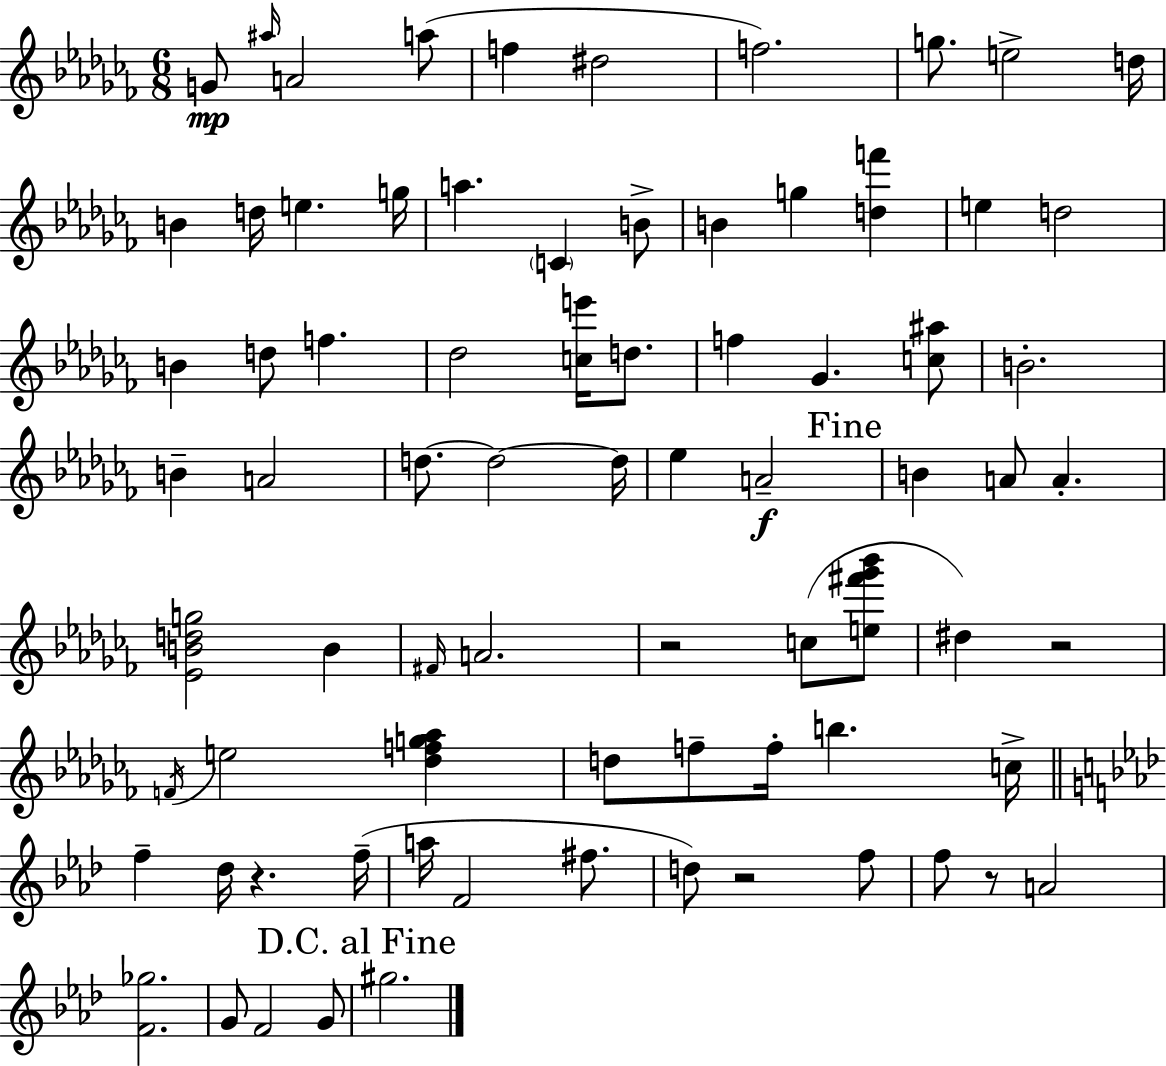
G4/e {A#5/s} A4/h A5/e F5/q D#5/h F5/h. G5/e. E5/h D5/s B4/q D5/s E5/q. G5/s A5/q. C4/q B4/e B4/q G5/q [D5,F6]/q E5/q D5/h B4/q D5/e F5/q. Db5/h [C5,E6]/s D5/e. F5/q Gb4/q. [C5,A#5]/e B4/h. B4/q A4/h D5/e. D5/h D5/s Eb5/q A4/h B4/q A4/e A4/q. [Eb4,B4,D5,G5]/h B4/q {F#4/s} A4/h. R/h C5/e [E5,F#6,Gb6,Bb6]/e D#5/q R/h {F4/s} E5/h [Db5,F5,G5,Ab5]/q D5/e F5/e F5/s B5/q. C5/s F5/q Db5/s R/q. F5/s A5/s F4/h F#5/e. D5/e R/h F5/e F5/e R/e A4/h [F4,Gb5]/h. G4/e F4/h G4/e G#5/h.